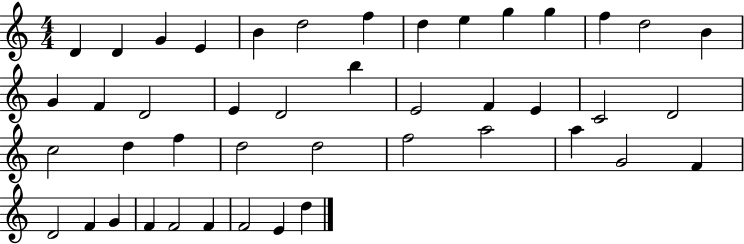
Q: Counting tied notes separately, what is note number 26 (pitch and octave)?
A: C5